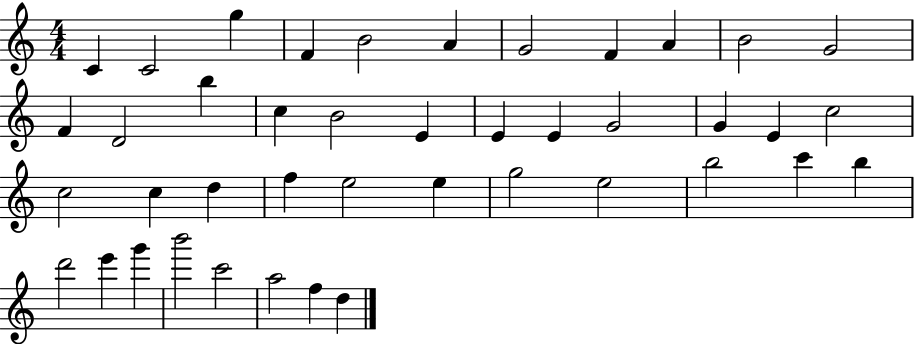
{
  \clef treble
  \numericTimeSignature
  \time 4/4
  \key c \major
  c'4 c'2 g''4 | f'4 b'2 a'4 | g'2 f'4 a'4 | b'2 g'2 | \break f'4 d'2 b''4 | c''4 b'2 e'4 | e'4 e'4 g'2 | g'4 e'4 c''2 | \break c''2 c''4 d''4 | f''4 e''2 e''4 | g''2 e''2 | b''2 c'''4 b''4 | \break d'''2 e'''4 g'''4 | b'''2 c'''2 | a''2 f''4 d''4 | \bar "|."
}